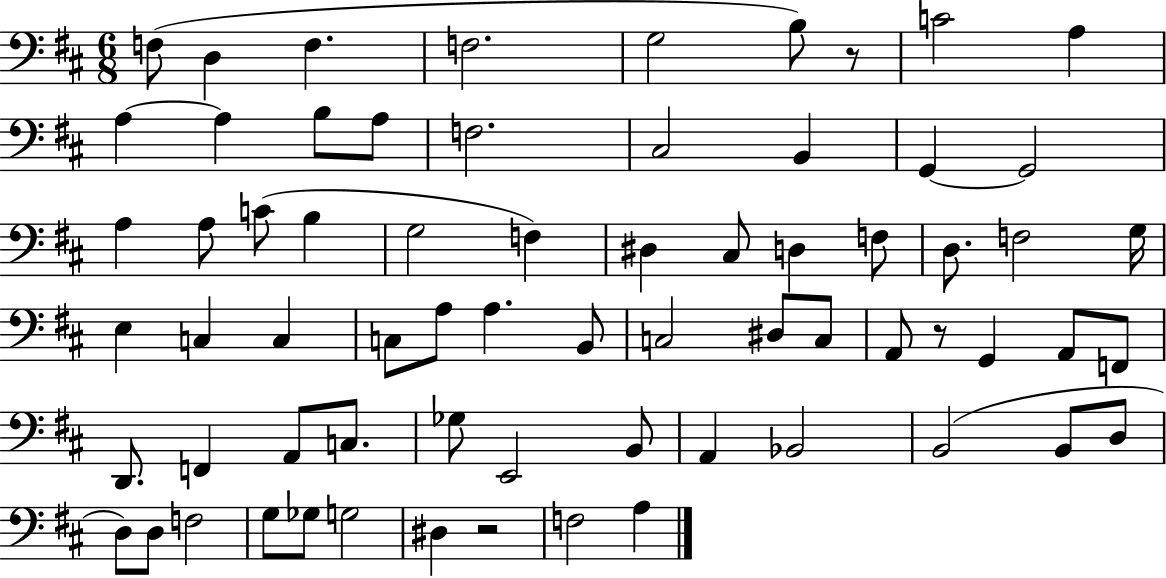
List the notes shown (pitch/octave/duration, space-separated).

F3/e D3/q F3/q. F3/h. G3/h B3/e R/e C4/h A3/q A3/q A3/q B3/e A3/e F3/h. C#3/h B2/q G2/q G2/h A3/q A3/e C4/e B3/q G3/h F3/q D#3/q C#3/e D3/q F3/e D3/e. F3/h G3/s E3/q C3/q C3/q C3/e A3/e A3/q. B2/e C3/h D#3/e C3/e A2/e R/e G2/q A2/e F2/e D2/e. F2/q A2/e C3/e. Gb3/e E2/h B2/e A2/q Bb2/h B2/h B2/e D3/e D3/e D3/e F3/h G3/e Gb3/e G3/h D#3/q R/h F3/h A3/q